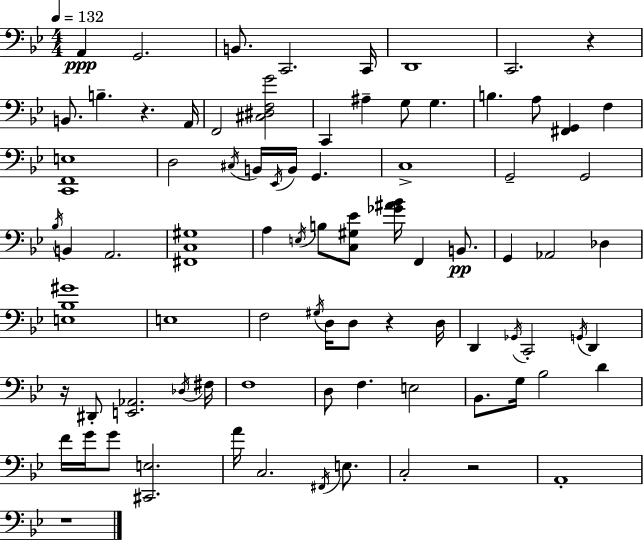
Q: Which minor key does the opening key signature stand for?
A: G minor